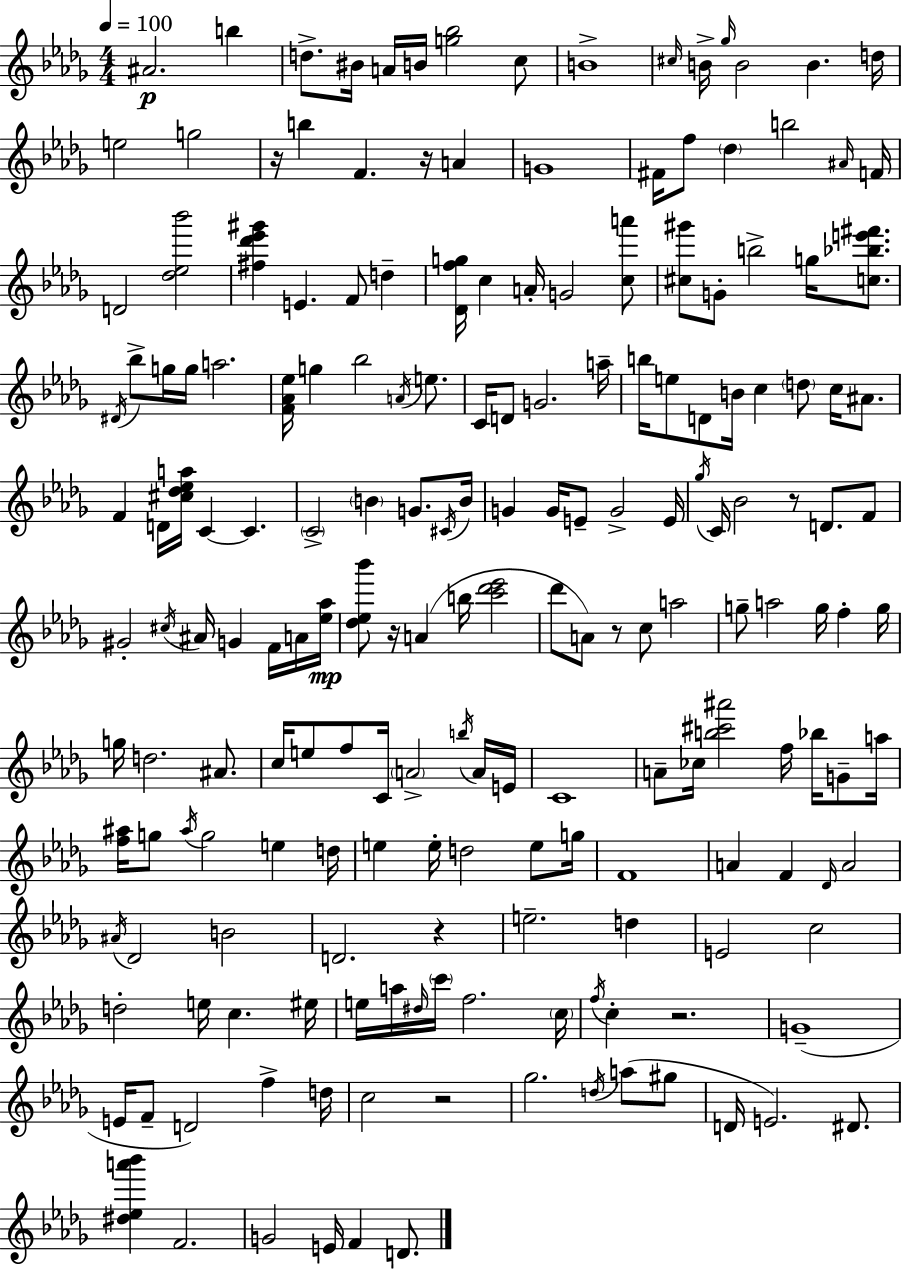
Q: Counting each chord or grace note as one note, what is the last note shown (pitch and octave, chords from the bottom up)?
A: D4